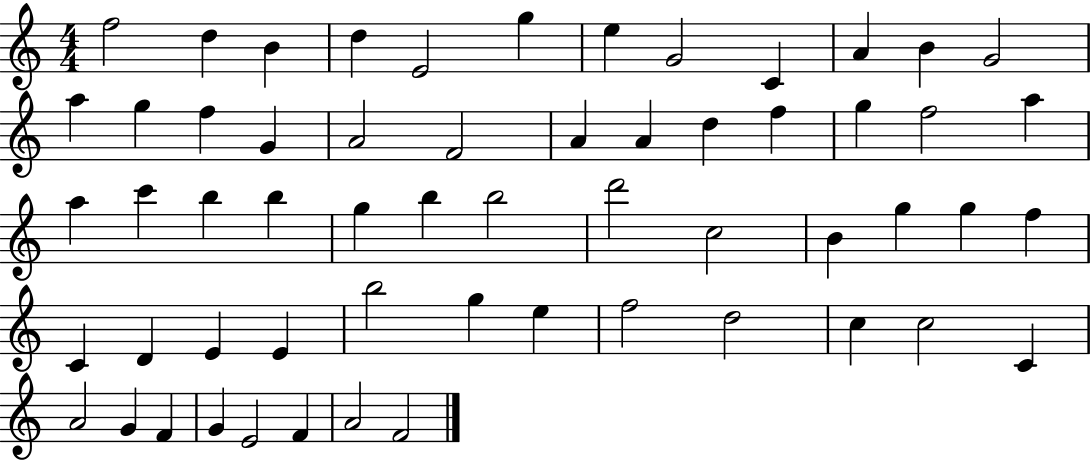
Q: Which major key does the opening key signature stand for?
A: C major